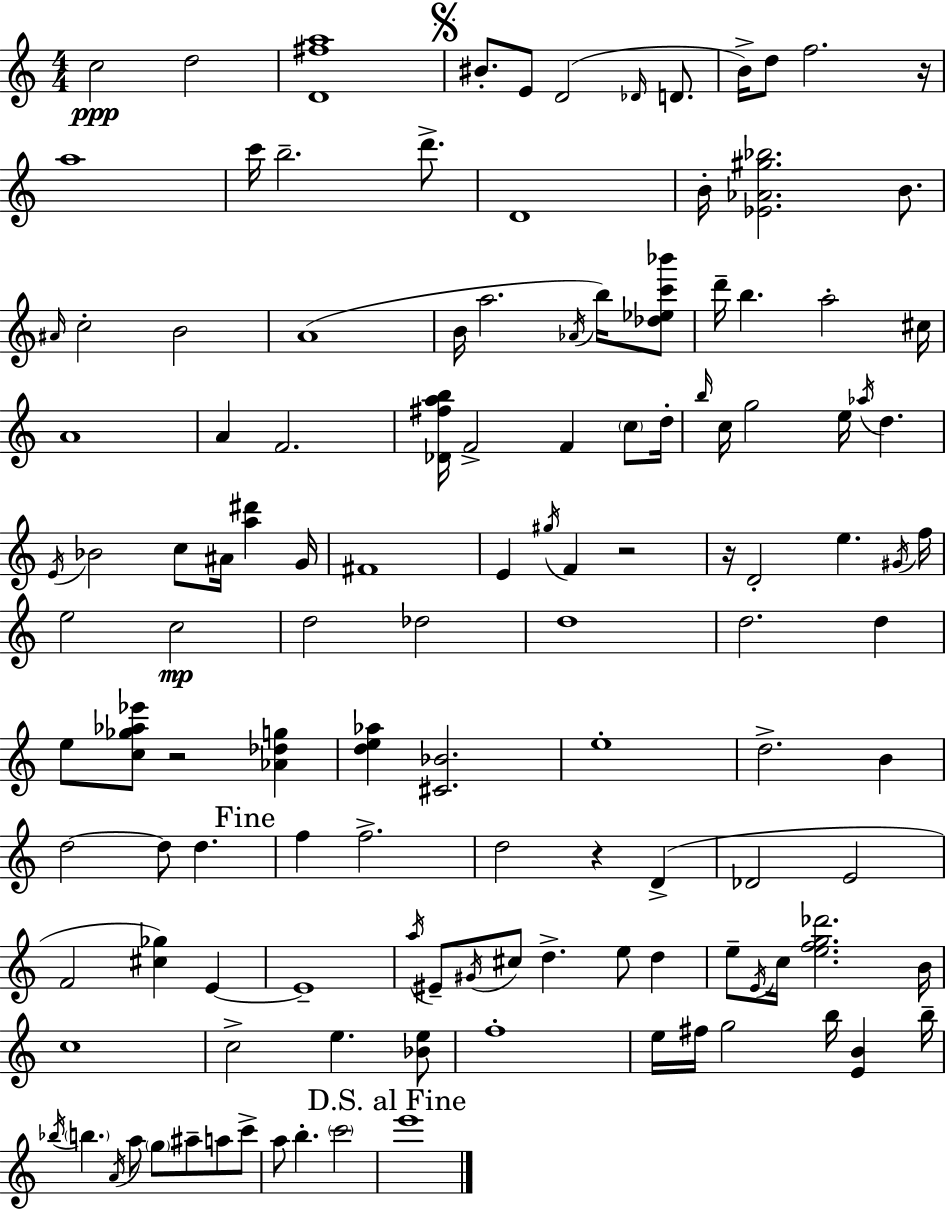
X:1
T:
M:4/4
L:1/8
K:Am
!ppp!c4 d4 | [D^fa]8 !segno!| .^B3/2 E (D4 {_D/2} =D3/2 | !accent!B/2) d f6 z/2 |
a8 | c'/2 !tenuto!b6 !accent!d'3/2 | D8 | .B/2 [_E_A^g_b]6 =B3/2 |
{^A/2} .c4 B4 | (A8 | B/2 a6 {/_A/2} b/2) [_d_ec'_b'] | !tenuto!d'/2 b3 .a4 ^c/2 |
A8 | A2 F6 | [_D^fab]/2 !accent!=F4 =F2 c .=d/2 | {b/2} c/2 g4 e/2 {/_a/2} d3 |
{/E/2} _B4 c ^A/2 [=a^d']2 G/2 | ^F8 | E2 {/^g/2} F2 z4 | z/2 .D4 e3 {/^G/2} f/2 |
e4 !mp!c4 | d4 _d4 | d8 | d6 d2 |
e [c_g_a_e'] z4 [_A_d=g]2 | [de_a]2 [^C_B]6 | .e8 | !accent!d6 B2 |
d4- d d3 "^Fine"| f2 !accent!f6 | d4 z2 (!accent!D2 | _D4 E4 |
F4 [^c_g]2) E2- | !tenuto!E8 | {/a/2} !tenuto!^E {/^G/2} ^c !accent!d3 =e d2 | !tenuto!e {/E/2} c/2 [efg_d']6 B/2 |
c8 | !accent!c4 e3 [_Be] | .f8 | e/2 ^f/2 g4 b/2 [EB]2 !tenuto!b/2 |
{/_b/2} =b3 {/A/2} a g !tenuto!^a =a !accent!c' | a .b3 c'4 | e'8 "^D.S. al Fine"|]